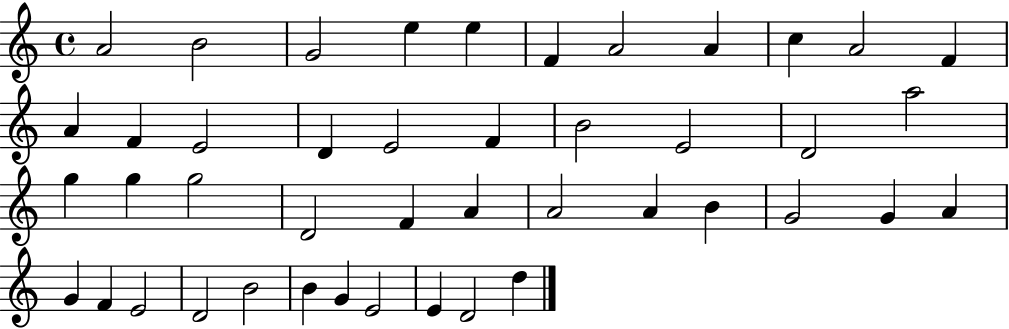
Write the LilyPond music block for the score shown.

{
  \clef treble
  \time 4/4
  \defaultTimeSignature
  \key c \major
  a'2 b'2 | g'2 e''4 e''4 | f'4 a'2 a'4 | c''4 a'2 f'4 | \break a'4 f'4 e'2 | d'4 e'2 f'4 | b'2 e'2 | d'2 a''2 | \break g''4 g''4 g''2 | d'2 f'4 a'4 | a'2 a'4 b'4 | g'2 g'4 a'4 | \break g'4 f'4 e'2 | d'2 b'2 | b'4 g'4 e'2 | e'4 d'2 d''4 | \break \bar "|."
}